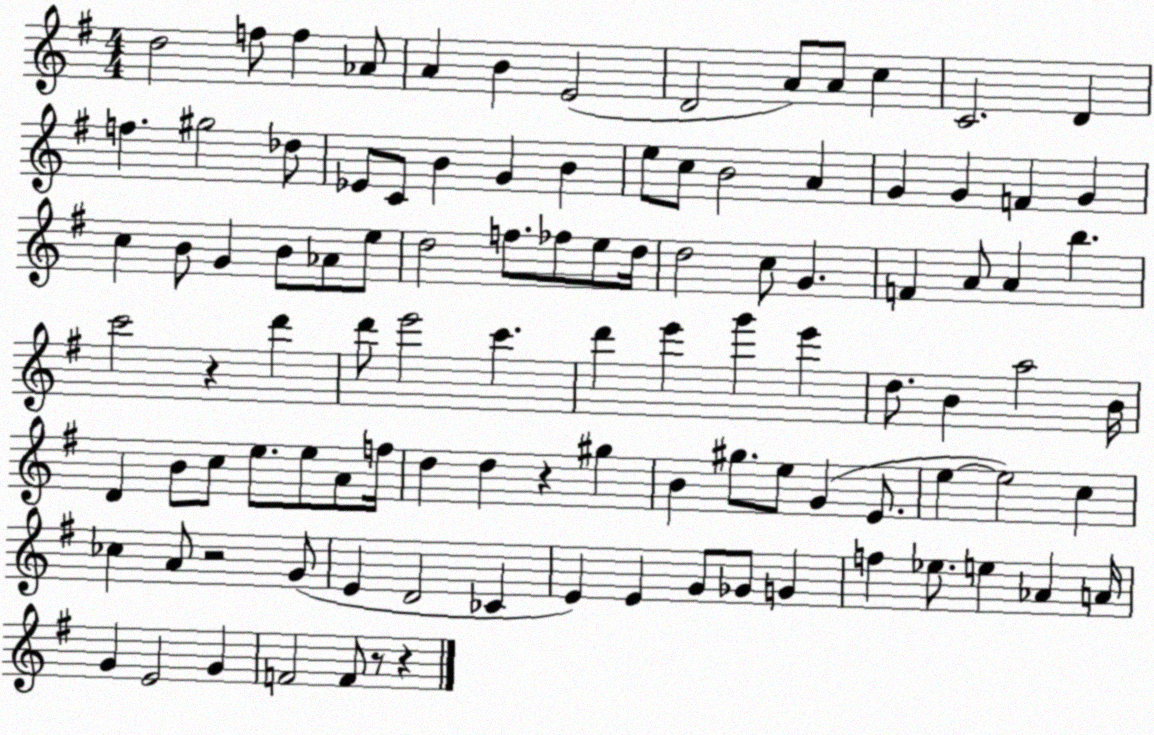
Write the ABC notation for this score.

X:1
T:
M:4/4
L:1/8
K:G
d4 =f =f2 _A | A2 B2 (E4 | D4 A) A c2 | C6 D2 |
=f3 ^g4 _d | _E C B2 G2 B2 | e c B4 A2 | G2 G2 =F2 G2 |
c2 B G2 B _A e | d4 =f3/2 _f e d/2 | d4 c G3 | =F2 A A2 b3 |
c'4 z2 d'2 | d' e'4 c'3 | d'2 e'2 g'2 e'2 | d3/2 B2 a4 B/2 |
D2 B c e3/2 e A =f/2 | d2 d2 z2 ^g2 | B2 ^g3/2 e (=G2 E3/2 | e2- e4) c2 |
_c2 A z4 (G | E2 D4 _C2 | E2) E2 G _G =G2 | =f2 _e3/2 =e2 _A2 =A/2 |
G2 E4 G2 | =F4 =F z z2 |]